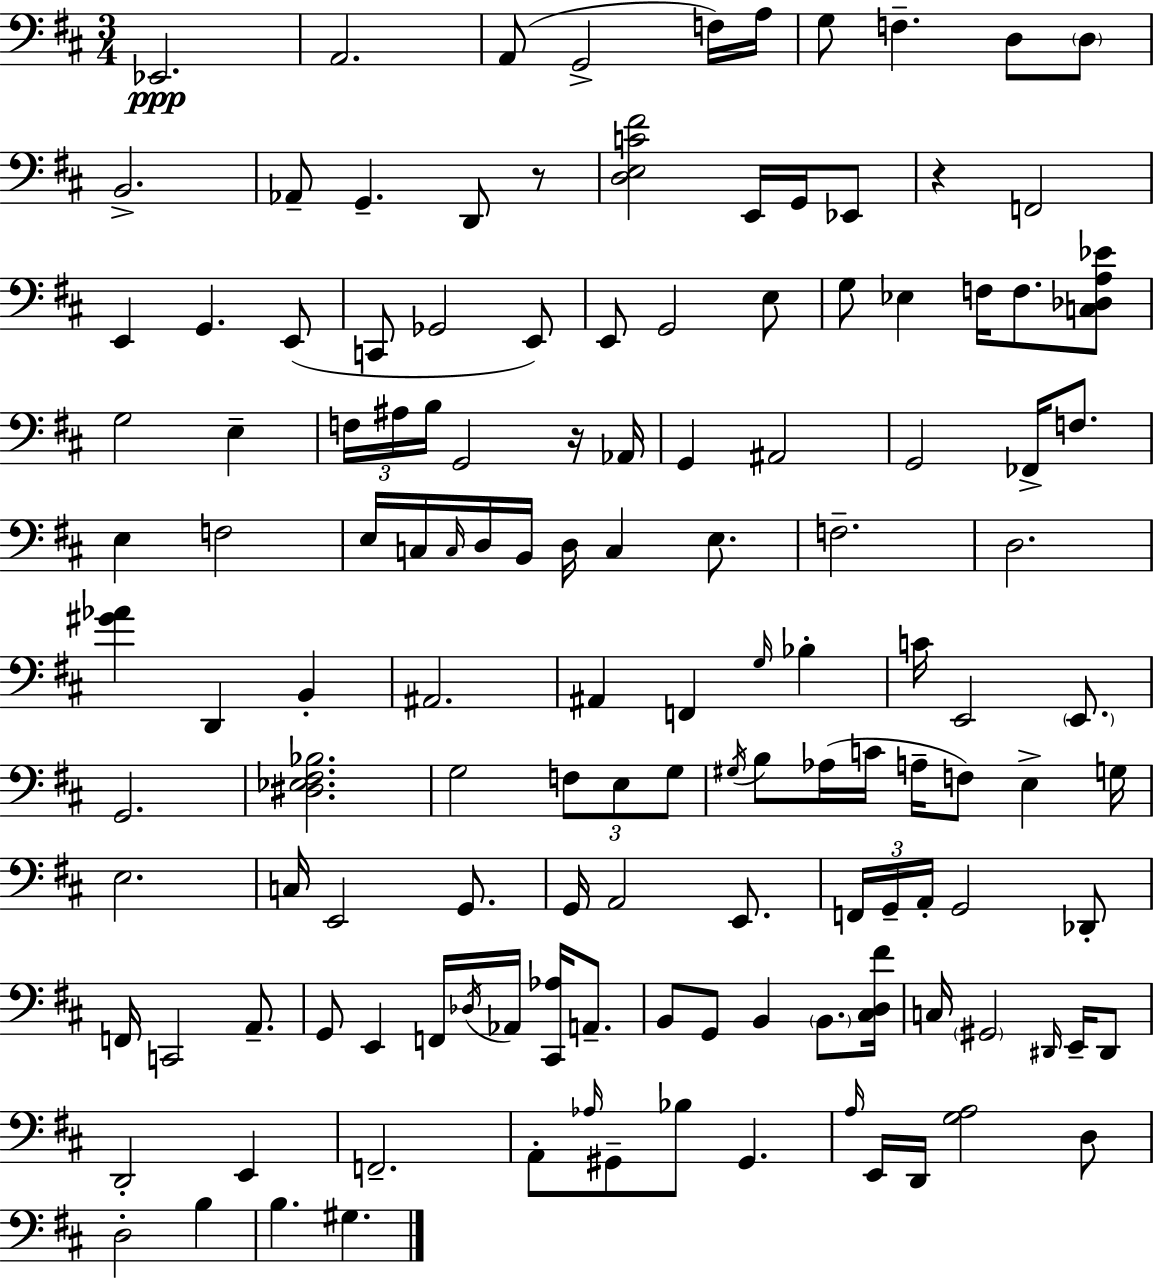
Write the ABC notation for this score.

X:1
T:
M:3/4
L:1/8
K:D clef=bass
!ppp!_E,,6 | A,,6 | (A,, !accent!G,,4 =F,/2) A,/2 | G, !tenuto!=F,3 D, D, |
!accent!B,,6 | !tenuto!_A,, !tenuto!G,,3 D,, z | [D,E,=CF]4 E,,/2 G,,/2 _E,, | z2 =F,,4 |
E,,2 G,,3 (E,, | =C,, _G,,4 E,,) | E,, G,,4 E, | G, _E,2 =F,/2 =F,3/2 [=C,_D,A,_E] |
G,4 !tenuto!E,2 | (3=F,/2 ^A,/2 B,/2 G,,4 z/2 _A,,/2 | G,,2 ^A,,4 | G,,4 !accent!_F,,/2 =F,3/2 |
E,2 =F,4 | E,/2 =C,/2 {=C,/2} D,/2 B,,/2 D,/2 =C,2 E,3/2 | !tenuto!=F,6 | D,6 |
[^G_A]2 D,,2 .B,,2 | ^A,,6 | ^A,,2 =F,,2 {G,/2} ._B,2 | =C/2 E,,4 E,,3/2 |
G,,6 | [^D,_E,F,_B,]6 | G,4 (3=F, E, G, | {/^G,/2} B, (_A,/2 =C/2 !tenuto!=A,/2 =F,) !accent!E,2 =G,/2 |
E,6 | =C,/2 E,,4 G,,3/2 | G,,/2 A,,4 E,,3/2 | (3=F,,/2 !tenuto!G,,/2 .A,,/2 G,,4 ._D,, |
=F,,/2 =C,,4 !tenuto!A,,3/2 | G,, E,,2 =F,,/2 {/_D,/2} _A,,/2 [C,,_A,]/2 !tenuto!=A,,3/2 | B,, G,, B,,2 B,,3/2 [C,D,F]/2 | =C,/2 ^G,,4 {^D,,/2} !tenuto!E,,/2 ^D,, |
.D,,4 E,,2 | !tenuto!=F,,6 | .A,, {_A,/2} !tenuto!^G,, _B, ^G,,3 | {A,/2} E,,/2 D,,/2 [G,A,]4 D, |
.D,4 B,2 | B,3 ^G,3 |]